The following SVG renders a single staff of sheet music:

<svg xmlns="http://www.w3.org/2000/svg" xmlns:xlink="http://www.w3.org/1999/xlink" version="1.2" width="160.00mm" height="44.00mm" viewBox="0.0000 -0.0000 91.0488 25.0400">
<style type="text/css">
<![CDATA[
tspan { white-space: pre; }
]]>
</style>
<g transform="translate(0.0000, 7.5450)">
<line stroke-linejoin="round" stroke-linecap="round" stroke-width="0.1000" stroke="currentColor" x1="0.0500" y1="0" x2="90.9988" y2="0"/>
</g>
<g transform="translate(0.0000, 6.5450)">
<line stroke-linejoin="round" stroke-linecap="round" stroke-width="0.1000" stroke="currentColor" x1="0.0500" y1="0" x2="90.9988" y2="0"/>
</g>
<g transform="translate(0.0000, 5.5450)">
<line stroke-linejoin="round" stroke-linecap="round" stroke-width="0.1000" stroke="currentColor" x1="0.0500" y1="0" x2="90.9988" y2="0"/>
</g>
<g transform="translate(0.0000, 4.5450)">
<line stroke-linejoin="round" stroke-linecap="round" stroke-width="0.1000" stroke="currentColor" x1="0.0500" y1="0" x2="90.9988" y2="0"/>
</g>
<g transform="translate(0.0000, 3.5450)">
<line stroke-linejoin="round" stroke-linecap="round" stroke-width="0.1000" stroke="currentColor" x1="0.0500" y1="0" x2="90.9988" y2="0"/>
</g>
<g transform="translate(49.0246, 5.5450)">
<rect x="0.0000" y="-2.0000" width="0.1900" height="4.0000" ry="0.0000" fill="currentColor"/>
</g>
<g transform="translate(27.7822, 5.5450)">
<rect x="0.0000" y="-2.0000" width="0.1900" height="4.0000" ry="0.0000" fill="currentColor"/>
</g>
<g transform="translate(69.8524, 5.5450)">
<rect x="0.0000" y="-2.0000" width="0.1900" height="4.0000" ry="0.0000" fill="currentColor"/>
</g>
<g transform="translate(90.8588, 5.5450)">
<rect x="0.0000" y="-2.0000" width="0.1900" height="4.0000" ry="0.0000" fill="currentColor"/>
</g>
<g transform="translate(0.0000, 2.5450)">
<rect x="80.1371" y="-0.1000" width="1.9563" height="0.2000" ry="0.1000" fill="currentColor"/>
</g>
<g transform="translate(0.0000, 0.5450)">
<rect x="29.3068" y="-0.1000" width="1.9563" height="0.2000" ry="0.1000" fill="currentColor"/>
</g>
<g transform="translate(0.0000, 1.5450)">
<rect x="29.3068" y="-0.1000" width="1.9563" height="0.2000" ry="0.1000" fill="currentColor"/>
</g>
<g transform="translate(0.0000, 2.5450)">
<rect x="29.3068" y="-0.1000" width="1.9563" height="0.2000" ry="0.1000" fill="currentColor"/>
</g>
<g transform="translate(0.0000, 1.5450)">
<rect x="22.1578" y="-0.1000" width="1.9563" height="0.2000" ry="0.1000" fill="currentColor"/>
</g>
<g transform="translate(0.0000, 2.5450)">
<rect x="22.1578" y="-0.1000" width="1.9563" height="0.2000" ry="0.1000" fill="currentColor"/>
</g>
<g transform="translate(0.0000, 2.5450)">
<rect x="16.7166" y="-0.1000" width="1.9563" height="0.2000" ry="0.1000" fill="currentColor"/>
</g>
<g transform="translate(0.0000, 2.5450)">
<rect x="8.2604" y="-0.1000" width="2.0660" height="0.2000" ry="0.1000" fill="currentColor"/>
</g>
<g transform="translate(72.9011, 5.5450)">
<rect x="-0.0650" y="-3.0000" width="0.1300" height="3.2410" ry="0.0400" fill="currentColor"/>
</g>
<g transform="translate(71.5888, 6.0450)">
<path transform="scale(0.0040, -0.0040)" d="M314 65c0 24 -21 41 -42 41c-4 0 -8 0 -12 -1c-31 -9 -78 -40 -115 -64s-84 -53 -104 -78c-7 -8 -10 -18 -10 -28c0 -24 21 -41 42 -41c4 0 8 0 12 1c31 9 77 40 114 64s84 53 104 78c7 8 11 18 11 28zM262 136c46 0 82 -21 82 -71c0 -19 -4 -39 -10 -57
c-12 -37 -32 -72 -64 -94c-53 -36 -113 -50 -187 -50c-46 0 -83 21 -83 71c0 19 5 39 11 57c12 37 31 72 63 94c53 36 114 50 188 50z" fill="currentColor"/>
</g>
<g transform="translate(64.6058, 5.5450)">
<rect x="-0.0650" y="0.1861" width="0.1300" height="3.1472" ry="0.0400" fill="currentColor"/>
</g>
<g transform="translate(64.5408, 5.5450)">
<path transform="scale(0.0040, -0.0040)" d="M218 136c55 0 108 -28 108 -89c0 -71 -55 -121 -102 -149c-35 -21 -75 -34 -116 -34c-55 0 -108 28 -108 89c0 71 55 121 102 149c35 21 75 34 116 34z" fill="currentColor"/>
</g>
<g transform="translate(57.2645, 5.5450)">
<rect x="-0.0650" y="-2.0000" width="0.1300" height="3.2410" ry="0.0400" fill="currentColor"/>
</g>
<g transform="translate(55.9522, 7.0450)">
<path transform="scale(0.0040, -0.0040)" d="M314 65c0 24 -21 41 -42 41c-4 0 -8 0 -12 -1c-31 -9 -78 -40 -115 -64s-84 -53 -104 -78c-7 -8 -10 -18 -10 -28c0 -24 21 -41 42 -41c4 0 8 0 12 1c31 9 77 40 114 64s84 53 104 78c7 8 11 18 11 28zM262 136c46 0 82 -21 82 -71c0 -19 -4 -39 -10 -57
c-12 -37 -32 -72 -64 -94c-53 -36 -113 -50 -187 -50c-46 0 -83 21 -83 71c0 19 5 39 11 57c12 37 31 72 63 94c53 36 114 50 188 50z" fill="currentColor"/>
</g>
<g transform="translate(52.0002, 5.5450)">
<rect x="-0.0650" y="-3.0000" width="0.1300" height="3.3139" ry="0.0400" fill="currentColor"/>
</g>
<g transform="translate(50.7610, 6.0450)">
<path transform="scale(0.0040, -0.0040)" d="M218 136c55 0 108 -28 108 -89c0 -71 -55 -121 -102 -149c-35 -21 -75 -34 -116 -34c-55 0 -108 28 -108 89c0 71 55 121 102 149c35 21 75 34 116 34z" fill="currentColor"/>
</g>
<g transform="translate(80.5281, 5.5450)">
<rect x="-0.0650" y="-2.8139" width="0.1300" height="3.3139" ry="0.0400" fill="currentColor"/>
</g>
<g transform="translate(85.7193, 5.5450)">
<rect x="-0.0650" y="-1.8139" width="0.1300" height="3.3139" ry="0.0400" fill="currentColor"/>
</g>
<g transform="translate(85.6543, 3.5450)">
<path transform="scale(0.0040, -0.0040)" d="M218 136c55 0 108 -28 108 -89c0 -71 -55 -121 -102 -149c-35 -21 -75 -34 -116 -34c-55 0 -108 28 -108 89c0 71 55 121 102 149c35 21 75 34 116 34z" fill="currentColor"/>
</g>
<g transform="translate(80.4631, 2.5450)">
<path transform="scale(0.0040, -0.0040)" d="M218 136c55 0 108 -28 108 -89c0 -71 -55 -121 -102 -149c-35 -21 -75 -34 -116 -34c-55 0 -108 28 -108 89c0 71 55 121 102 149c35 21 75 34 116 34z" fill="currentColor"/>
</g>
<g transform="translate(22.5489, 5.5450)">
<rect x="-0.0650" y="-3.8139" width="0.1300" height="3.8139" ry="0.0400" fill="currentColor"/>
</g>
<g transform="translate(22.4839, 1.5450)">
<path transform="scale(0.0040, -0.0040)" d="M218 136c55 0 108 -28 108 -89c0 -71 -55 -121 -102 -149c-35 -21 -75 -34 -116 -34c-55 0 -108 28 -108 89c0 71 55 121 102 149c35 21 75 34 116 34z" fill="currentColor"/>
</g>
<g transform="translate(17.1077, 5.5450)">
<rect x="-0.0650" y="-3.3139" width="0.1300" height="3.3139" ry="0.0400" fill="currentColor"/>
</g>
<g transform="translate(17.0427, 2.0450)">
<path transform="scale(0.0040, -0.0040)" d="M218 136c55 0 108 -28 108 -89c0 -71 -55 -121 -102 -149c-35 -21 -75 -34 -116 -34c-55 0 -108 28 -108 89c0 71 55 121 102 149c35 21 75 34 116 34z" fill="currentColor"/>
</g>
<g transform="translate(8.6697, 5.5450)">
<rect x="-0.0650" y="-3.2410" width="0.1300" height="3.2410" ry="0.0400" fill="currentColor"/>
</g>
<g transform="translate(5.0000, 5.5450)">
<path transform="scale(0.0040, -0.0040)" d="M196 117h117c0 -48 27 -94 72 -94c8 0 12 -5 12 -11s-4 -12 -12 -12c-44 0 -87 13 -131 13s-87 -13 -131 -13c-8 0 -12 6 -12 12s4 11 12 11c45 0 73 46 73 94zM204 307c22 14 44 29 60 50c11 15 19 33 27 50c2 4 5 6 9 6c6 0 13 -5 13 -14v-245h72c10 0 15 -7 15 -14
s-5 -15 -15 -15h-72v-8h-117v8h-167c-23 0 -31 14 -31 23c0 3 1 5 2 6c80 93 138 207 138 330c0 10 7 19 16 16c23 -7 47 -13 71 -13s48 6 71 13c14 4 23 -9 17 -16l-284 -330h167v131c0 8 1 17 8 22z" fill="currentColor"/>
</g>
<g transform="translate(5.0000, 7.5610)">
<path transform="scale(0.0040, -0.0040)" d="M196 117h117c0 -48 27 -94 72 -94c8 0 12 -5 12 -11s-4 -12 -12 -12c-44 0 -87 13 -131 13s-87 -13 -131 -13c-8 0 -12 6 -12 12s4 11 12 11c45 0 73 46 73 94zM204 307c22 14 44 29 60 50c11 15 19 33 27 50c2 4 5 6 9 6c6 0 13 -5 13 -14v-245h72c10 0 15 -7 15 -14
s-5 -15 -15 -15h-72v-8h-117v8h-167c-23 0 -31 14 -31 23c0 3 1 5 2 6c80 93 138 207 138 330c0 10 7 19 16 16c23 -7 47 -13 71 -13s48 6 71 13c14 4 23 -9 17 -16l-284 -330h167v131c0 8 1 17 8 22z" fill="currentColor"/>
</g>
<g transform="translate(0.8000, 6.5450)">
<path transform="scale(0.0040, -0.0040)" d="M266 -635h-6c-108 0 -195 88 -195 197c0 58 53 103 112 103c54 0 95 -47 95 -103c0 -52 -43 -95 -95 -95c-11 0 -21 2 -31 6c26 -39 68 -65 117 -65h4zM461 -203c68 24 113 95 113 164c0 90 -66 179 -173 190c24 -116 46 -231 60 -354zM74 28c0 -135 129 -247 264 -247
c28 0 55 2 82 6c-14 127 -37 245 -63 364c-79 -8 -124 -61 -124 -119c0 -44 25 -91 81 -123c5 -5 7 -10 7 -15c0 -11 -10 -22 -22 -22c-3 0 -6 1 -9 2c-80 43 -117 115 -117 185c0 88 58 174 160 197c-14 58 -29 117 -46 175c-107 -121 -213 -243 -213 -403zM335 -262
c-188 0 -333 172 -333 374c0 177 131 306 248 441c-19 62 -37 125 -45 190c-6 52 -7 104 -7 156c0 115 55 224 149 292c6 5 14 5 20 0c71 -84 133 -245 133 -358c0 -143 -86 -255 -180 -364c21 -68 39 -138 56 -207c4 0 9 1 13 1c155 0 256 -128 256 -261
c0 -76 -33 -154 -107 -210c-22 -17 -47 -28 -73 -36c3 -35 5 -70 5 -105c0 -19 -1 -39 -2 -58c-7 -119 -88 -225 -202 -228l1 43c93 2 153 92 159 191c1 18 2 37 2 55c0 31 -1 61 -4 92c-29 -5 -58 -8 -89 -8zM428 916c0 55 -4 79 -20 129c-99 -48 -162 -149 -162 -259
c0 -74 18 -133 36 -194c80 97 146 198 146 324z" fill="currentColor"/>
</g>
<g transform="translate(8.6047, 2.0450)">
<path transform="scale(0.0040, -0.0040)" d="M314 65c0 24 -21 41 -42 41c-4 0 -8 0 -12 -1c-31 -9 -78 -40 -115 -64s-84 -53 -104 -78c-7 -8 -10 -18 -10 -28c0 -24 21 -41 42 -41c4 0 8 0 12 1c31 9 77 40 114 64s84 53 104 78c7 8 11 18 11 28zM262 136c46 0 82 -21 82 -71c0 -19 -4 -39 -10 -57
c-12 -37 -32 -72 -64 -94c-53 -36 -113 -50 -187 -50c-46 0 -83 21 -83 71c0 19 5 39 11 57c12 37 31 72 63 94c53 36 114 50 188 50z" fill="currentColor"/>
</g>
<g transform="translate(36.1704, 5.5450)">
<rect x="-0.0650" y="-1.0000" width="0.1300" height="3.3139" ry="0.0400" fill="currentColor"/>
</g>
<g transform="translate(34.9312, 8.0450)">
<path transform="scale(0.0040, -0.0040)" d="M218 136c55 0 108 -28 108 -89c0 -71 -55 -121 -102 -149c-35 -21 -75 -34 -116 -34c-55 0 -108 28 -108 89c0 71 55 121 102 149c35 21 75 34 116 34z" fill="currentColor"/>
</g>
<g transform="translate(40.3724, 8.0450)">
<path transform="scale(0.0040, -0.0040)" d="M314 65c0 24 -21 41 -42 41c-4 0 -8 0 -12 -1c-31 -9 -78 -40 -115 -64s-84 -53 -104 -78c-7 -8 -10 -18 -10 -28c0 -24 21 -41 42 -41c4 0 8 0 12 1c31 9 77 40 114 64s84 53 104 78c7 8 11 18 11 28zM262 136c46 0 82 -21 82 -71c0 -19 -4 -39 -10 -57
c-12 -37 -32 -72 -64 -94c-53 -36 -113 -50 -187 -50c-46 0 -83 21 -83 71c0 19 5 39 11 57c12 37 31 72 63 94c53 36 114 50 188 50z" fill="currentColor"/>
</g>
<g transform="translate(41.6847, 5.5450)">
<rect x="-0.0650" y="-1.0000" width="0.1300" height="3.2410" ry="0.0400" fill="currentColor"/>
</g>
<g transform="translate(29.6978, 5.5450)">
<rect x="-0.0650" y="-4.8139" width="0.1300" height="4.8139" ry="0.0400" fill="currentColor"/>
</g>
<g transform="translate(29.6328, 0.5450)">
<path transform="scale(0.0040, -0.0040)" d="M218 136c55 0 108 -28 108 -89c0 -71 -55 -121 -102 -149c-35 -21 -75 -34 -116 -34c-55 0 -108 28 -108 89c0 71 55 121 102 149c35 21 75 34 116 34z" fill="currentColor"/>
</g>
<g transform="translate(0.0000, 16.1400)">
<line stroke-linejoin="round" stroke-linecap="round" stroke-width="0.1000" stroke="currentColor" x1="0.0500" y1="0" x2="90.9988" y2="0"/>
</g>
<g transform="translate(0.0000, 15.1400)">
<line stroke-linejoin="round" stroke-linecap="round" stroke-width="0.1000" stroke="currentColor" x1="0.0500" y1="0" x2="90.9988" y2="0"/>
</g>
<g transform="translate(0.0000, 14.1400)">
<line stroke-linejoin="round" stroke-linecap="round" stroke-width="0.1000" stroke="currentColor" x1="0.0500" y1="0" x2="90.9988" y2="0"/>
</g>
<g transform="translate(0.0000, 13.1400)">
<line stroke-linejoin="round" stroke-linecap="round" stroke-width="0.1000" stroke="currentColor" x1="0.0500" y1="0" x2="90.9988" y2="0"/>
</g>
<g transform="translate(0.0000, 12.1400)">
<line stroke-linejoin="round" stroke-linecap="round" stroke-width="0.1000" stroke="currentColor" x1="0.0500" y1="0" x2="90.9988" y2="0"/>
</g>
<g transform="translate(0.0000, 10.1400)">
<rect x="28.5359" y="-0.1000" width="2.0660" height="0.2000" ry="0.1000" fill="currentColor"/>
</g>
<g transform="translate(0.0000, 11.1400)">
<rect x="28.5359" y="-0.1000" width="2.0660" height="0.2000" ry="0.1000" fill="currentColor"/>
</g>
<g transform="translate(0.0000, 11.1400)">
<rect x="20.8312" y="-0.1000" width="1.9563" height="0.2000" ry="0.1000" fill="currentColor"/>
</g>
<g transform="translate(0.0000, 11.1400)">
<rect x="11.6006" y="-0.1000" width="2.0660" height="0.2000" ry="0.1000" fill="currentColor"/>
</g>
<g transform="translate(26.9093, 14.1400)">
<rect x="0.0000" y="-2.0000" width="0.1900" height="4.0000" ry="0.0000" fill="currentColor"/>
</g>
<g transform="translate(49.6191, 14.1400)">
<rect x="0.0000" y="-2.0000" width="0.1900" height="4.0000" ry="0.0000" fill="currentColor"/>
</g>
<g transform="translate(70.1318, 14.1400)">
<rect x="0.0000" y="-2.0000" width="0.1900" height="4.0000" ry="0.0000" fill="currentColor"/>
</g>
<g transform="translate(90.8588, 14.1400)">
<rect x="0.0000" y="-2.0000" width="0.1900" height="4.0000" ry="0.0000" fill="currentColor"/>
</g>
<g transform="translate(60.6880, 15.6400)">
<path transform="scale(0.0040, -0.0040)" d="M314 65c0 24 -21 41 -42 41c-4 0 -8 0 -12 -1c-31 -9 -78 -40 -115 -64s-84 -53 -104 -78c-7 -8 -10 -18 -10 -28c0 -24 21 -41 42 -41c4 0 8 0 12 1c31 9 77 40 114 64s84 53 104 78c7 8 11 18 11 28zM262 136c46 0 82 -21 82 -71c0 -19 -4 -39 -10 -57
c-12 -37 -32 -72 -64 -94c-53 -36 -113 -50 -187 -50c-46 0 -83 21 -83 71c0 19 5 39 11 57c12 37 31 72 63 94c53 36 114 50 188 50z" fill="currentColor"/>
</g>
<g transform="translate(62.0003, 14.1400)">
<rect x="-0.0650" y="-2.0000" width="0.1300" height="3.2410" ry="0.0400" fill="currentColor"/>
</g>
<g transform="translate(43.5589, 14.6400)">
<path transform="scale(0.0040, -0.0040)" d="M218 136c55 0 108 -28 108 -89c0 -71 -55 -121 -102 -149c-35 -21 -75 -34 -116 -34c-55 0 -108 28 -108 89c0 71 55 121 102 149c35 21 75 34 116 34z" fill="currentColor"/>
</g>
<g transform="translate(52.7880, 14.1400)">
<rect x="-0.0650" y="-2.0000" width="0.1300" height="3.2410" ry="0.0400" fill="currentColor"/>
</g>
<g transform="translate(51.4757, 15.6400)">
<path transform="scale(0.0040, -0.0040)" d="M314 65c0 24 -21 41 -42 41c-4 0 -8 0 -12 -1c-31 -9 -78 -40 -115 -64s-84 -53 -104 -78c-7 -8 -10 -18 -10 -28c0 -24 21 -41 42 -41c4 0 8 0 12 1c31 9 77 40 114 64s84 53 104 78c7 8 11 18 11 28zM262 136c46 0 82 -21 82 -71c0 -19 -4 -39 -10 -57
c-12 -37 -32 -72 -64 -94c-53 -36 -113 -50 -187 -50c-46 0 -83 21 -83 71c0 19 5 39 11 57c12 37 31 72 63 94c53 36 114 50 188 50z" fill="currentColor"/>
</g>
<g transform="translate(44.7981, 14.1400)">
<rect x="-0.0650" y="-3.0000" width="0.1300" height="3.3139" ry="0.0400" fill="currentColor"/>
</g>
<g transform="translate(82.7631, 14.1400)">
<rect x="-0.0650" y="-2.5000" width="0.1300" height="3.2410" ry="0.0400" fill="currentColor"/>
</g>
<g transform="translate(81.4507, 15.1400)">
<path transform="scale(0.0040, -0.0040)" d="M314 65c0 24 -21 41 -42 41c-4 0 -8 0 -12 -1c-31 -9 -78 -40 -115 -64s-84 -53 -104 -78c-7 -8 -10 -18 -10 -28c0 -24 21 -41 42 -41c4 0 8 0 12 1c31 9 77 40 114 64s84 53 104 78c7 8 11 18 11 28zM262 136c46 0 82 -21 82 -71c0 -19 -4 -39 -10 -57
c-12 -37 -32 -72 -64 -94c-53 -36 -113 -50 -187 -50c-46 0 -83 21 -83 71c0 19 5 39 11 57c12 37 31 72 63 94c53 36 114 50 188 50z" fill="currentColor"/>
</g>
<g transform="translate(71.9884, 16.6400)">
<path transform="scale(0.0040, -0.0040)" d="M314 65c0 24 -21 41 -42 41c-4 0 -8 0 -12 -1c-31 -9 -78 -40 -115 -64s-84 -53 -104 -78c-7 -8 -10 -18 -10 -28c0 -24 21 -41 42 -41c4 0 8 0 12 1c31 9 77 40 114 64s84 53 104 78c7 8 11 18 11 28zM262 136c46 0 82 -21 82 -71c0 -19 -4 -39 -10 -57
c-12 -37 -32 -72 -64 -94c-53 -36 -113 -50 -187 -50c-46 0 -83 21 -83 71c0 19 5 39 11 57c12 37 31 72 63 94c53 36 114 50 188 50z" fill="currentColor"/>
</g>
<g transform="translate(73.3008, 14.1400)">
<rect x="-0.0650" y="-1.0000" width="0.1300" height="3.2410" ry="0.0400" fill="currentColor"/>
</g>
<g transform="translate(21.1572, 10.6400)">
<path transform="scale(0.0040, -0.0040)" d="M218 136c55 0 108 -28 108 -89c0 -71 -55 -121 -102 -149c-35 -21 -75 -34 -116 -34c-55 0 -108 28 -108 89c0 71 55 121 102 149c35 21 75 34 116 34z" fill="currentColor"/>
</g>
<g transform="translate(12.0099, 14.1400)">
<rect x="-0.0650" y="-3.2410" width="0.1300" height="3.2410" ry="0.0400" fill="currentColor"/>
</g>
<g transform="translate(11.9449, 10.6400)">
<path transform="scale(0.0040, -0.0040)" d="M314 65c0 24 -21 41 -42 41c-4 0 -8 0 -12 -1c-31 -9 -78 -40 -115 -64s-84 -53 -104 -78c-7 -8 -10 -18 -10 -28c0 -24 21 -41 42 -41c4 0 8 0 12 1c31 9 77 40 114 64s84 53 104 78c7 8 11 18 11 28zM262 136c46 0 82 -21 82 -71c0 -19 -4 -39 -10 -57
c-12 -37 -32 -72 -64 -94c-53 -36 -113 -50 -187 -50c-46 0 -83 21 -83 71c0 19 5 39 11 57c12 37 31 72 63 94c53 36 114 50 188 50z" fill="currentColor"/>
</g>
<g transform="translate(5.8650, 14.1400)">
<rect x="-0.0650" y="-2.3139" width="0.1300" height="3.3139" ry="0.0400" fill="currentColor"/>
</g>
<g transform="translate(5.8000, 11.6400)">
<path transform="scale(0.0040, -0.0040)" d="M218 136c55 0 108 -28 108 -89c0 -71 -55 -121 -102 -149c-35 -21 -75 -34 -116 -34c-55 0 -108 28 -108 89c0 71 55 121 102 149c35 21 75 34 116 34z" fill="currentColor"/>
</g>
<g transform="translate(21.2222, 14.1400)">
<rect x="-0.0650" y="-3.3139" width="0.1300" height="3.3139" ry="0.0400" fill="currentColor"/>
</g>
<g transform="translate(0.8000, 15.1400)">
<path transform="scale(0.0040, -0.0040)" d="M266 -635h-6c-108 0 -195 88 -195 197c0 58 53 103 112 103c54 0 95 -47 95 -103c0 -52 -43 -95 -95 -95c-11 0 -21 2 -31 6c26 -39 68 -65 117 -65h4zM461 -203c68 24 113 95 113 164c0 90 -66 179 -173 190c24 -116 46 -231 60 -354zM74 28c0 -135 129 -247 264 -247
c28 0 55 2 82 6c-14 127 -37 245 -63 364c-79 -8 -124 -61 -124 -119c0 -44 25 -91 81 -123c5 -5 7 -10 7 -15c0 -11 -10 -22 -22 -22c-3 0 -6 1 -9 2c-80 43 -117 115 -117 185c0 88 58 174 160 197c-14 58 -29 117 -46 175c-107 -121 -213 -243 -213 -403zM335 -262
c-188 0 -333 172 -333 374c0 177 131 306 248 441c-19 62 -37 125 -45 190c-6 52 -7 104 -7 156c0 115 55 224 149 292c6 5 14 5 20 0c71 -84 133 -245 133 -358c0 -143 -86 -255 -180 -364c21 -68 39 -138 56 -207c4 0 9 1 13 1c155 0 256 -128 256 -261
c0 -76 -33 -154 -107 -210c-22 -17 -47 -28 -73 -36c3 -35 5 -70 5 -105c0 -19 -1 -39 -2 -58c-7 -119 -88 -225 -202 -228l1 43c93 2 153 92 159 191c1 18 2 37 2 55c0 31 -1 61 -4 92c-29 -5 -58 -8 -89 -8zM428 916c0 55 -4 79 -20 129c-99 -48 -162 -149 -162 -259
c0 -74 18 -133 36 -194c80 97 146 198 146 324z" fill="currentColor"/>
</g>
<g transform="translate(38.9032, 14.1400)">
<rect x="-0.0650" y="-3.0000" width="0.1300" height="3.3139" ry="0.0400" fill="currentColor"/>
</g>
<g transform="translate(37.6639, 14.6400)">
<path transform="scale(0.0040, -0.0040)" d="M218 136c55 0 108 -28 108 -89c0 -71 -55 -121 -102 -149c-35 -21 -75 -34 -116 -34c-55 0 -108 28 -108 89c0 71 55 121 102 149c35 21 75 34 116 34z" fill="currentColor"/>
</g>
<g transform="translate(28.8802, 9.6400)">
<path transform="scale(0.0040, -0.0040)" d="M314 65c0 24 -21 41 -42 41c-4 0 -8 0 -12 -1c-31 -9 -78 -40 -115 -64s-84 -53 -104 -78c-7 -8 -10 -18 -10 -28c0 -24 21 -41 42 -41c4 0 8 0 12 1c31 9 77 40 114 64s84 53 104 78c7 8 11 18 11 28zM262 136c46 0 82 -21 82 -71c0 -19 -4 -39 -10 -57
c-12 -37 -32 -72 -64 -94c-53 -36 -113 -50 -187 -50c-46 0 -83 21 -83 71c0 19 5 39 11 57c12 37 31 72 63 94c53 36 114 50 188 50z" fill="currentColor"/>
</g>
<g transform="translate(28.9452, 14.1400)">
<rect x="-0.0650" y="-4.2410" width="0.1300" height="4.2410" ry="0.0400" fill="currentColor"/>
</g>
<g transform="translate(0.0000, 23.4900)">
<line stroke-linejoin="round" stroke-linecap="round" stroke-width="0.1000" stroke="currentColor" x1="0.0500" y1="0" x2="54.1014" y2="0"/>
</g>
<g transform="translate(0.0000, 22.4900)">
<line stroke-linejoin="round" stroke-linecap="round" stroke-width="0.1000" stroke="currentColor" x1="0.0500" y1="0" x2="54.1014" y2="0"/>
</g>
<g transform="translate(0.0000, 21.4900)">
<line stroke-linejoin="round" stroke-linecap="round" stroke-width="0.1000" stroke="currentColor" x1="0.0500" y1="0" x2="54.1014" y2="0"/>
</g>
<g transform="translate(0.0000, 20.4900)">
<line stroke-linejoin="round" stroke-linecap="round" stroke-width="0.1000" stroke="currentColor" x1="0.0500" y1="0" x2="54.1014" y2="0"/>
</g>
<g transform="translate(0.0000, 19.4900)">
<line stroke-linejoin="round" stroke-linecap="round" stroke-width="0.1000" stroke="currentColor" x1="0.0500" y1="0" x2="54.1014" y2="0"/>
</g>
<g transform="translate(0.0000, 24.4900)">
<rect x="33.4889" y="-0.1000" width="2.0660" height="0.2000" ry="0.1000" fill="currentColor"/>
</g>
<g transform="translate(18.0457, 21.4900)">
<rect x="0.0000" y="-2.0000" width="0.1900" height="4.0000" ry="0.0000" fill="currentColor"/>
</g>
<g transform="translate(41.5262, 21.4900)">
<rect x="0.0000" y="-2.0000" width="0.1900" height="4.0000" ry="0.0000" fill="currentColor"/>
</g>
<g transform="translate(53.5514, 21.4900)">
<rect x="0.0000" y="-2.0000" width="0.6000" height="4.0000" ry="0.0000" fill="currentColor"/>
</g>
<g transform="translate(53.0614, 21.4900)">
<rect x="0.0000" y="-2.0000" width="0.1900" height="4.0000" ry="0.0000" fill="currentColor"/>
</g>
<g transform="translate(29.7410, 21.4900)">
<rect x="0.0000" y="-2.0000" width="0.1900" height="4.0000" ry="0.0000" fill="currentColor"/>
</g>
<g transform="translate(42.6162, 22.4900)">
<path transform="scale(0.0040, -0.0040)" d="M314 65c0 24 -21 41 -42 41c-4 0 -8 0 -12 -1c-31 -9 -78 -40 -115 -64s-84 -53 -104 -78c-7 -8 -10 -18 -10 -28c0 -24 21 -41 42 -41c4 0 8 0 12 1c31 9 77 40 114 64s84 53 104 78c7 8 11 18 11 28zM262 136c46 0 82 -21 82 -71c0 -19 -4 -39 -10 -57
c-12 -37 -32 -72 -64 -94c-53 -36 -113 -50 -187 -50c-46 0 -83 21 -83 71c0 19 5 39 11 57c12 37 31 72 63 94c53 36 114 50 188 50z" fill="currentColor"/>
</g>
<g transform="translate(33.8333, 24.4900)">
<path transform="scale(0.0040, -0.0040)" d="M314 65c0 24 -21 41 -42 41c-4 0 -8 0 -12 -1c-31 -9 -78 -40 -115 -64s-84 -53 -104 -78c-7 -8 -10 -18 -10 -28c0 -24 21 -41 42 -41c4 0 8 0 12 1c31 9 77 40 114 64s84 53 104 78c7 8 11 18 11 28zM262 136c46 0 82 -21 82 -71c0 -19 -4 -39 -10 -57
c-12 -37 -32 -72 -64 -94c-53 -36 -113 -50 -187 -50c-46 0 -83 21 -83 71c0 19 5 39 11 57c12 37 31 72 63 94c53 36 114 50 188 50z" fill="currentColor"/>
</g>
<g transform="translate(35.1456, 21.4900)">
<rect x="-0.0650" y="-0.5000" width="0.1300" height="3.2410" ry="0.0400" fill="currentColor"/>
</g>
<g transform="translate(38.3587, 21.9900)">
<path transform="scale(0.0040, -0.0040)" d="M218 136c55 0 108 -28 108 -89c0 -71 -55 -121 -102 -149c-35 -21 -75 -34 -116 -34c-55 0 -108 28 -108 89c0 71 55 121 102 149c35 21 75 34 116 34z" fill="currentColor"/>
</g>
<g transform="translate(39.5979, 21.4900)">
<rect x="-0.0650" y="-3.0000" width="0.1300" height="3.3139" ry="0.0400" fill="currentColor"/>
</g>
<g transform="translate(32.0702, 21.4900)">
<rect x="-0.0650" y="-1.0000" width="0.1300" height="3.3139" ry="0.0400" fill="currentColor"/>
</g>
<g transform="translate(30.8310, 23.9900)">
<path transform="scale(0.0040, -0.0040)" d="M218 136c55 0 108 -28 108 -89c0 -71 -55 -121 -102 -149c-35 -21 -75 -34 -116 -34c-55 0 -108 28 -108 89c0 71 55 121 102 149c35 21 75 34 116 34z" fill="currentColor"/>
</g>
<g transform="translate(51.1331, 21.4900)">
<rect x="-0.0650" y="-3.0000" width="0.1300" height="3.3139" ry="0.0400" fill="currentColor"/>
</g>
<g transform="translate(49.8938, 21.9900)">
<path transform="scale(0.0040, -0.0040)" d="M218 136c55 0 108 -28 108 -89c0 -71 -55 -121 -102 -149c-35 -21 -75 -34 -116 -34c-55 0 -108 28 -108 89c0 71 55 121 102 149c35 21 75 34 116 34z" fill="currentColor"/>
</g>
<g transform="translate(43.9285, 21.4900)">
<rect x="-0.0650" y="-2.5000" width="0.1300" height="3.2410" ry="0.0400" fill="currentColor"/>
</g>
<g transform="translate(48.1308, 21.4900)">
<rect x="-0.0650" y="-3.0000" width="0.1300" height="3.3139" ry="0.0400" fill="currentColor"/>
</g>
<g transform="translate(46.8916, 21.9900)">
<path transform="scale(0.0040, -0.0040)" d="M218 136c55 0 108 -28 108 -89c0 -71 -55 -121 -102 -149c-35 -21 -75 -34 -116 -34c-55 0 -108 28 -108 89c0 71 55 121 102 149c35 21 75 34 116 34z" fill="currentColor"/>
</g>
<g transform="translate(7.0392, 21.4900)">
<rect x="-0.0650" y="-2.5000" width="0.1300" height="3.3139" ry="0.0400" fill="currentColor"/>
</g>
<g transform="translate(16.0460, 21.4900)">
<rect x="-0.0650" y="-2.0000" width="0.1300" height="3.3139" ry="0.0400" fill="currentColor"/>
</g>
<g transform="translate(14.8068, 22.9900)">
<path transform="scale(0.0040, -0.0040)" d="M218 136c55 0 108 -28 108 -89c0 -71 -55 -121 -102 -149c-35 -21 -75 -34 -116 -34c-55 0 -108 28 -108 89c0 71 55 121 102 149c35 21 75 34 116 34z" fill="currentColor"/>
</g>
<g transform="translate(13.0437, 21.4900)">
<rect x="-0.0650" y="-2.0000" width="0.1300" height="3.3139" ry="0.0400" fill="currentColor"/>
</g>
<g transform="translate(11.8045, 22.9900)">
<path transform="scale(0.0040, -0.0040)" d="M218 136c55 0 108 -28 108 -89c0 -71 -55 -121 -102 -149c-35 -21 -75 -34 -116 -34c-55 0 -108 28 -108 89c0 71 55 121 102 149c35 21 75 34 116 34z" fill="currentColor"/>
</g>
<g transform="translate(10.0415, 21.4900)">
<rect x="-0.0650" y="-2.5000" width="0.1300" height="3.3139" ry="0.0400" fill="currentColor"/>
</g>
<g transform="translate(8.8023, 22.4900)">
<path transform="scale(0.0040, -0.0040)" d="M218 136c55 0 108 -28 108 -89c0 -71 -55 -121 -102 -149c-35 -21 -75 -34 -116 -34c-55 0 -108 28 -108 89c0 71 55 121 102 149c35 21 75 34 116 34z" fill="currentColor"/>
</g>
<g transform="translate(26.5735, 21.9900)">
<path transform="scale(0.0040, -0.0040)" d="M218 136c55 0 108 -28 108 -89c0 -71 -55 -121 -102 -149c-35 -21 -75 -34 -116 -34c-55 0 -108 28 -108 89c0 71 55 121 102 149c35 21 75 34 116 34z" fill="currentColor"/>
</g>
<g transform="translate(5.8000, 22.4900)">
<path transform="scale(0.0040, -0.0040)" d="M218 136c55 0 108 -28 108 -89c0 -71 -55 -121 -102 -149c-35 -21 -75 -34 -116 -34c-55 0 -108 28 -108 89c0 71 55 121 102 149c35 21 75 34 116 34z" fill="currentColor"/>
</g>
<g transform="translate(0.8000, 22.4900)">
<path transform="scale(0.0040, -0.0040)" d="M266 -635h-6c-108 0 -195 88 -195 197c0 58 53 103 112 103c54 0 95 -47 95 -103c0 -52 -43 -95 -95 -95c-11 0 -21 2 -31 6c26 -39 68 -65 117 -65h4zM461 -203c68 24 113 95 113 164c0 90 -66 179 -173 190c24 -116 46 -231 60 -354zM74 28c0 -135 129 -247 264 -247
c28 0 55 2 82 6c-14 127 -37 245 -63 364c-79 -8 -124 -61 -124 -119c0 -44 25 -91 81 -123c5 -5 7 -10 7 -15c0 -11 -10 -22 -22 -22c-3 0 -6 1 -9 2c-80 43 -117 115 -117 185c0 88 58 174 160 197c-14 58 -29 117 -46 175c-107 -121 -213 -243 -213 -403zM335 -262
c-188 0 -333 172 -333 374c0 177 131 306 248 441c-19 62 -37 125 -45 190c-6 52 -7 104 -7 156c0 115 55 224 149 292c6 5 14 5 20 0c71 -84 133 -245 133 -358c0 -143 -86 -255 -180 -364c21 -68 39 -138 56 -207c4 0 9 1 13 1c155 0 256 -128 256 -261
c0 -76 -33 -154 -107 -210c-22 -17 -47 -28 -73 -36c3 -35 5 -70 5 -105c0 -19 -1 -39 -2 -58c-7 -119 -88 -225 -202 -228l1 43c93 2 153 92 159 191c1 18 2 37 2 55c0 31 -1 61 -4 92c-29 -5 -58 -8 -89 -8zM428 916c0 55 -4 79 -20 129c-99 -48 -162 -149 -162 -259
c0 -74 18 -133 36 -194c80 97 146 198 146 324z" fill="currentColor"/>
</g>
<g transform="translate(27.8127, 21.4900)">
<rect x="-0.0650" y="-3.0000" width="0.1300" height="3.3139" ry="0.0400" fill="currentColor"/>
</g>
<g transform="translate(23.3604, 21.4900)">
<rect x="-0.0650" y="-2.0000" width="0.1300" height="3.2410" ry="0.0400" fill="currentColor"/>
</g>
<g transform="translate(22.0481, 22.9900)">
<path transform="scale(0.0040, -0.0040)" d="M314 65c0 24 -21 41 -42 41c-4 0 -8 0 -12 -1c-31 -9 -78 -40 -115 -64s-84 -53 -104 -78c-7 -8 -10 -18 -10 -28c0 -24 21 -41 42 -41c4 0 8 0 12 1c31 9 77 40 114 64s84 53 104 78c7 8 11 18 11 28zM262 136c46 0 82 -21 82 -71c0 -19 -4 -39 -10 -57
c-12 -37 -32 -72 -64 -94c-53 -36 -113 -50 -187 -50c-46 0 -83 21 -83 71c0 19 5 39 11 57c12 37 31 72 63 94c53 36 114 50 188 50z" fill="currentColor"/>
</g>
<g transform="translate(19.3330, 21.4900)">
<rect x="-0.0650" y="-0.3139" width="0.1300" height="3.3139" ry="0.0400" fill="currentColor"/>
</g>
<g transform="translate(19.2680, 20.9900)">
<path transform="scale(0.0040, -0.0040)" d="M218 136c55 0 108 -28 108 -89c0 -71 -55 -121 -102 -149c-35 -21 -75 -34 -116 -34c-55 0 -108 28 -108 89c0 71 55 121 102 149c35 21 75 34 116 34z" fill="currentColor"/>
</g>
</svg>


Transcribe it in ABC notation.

X:1
T:
M:4/4
L:1/8
K:C
b4 b2 c'2 | e'2 D2 D4 | A2 F4 B2 | A4 a2 f2 |
g2 b4 b2 | d'4 A2 A2 | F4 F4 | D4 G4 |
G2 G2 F2 F2 | c2 F4 A2 | D2 C4 A2 | G4 A2 A2 |]